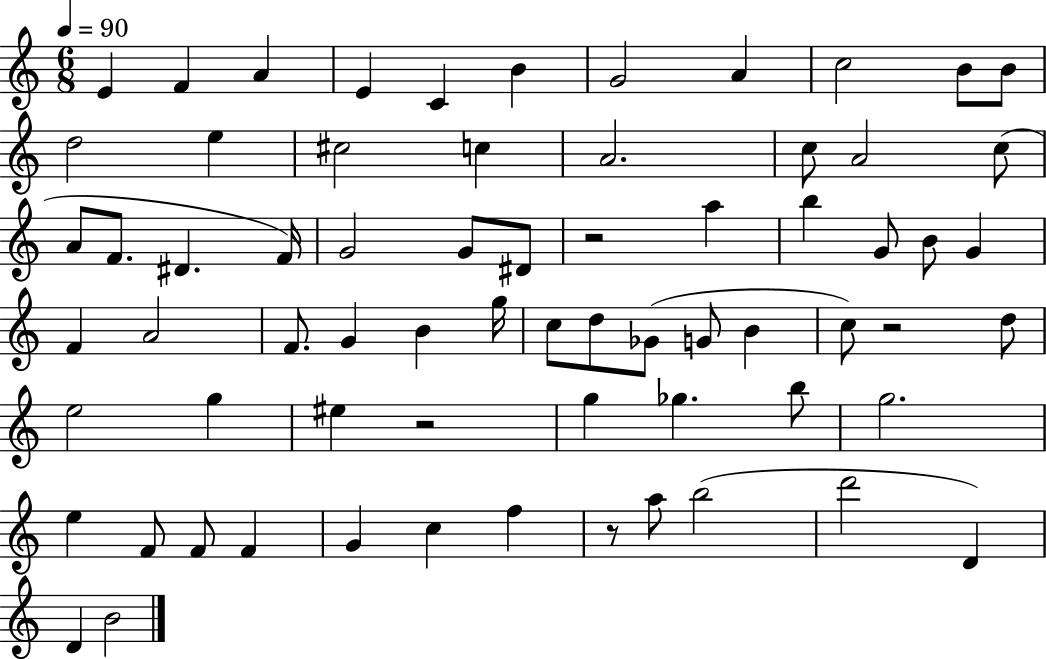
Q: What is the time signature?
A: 6/8